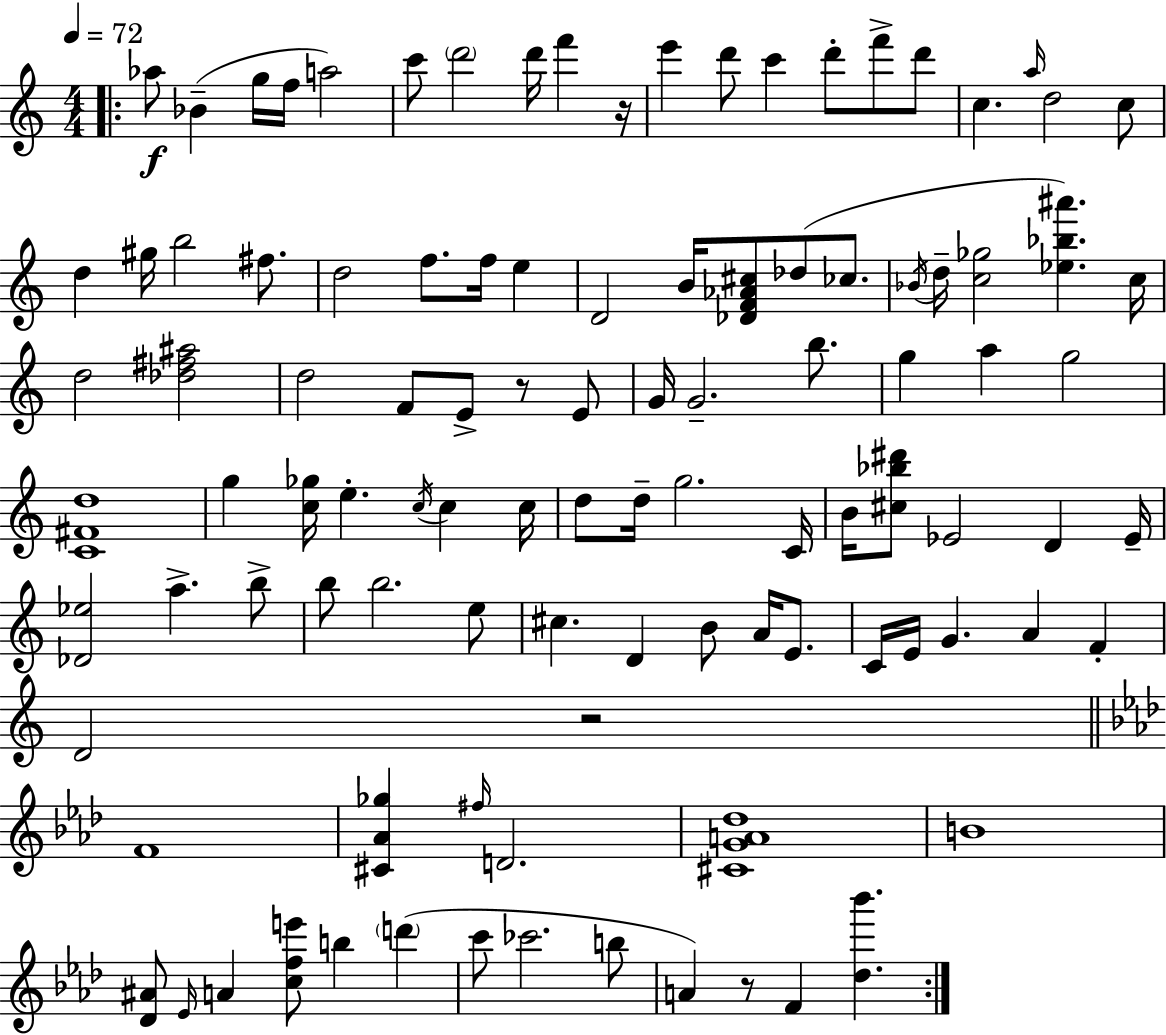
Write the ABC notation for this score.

X:1
T:
M:4/4
L:1/8
Q:1/4=72
K:C
|: !f!_a (!tenuto!_B2 g/2 f/2 =a4) | c' d'4 d'/2 f'2 z/2 | e'2 d' c'2 .d' !accent!f' d' | c3 {a/2} d4 c |
d2 ^g/2 b4 ^f3/2 | d4 f3/2 f/2 e2 | D4 B/2 [_DF_A^c] (_d _c3/2 | {/_B/2} !tenuto!d/2 [c_g]4 [_e_b^a']3) c/2 |
d4 [_d^f^a]4 | d4 F !accent!E z E | G/2 !tenuto!G6 b3/2 | g2 a2 g4 |
[C^Fd]8 | g2 [c_g]/2 .e3 {/c/2} c2 c/2 | d !tenuto!d/2 g6 C/2 | B/2 [^c_b^d'] _E4 =D2 !tenuto!_E/2 |
[_D_e]4 !accent!a3 !accent!b | b b6 e | ^c3 D2 B A/2 E3/2 | C/2 E/2 G3 A2 .F2 |
D4 z4 ||
K:Ab
F8 | [^CA_g]2 {^f/2} =D6 | [^CG=Ad]8 | =B8 |
[D^A] {E/2} =A2 [cf=e'] =b2 (=d'2 | c' _c'6 =b | =A2) z F2 [db']3 :|